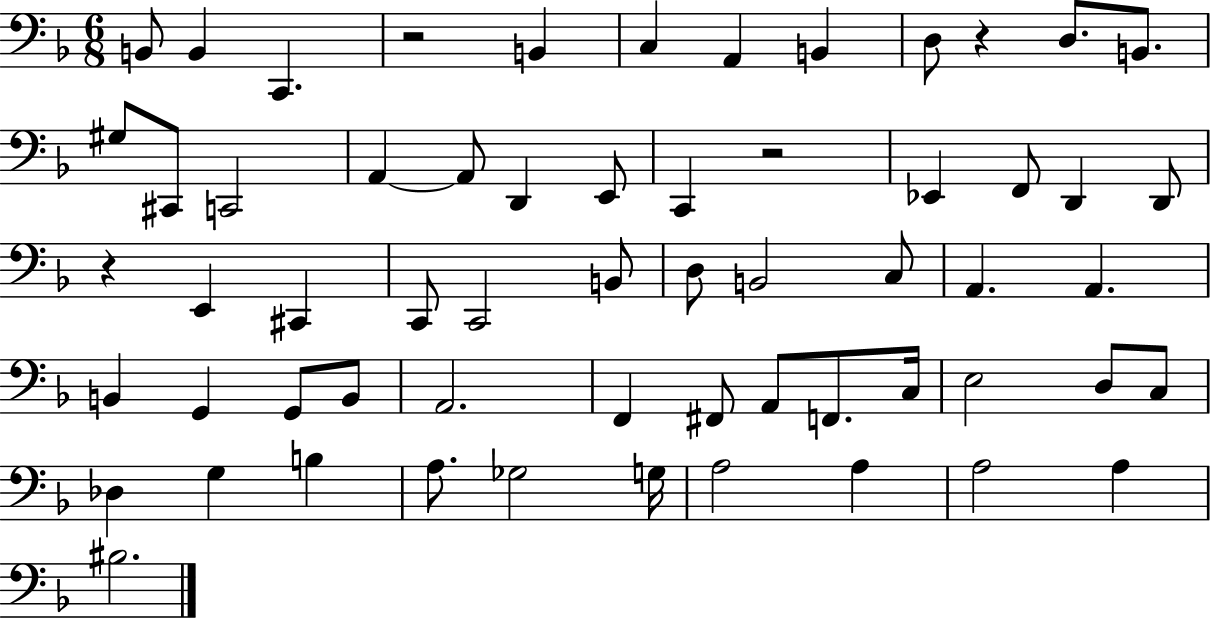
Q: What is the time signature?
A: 6/8